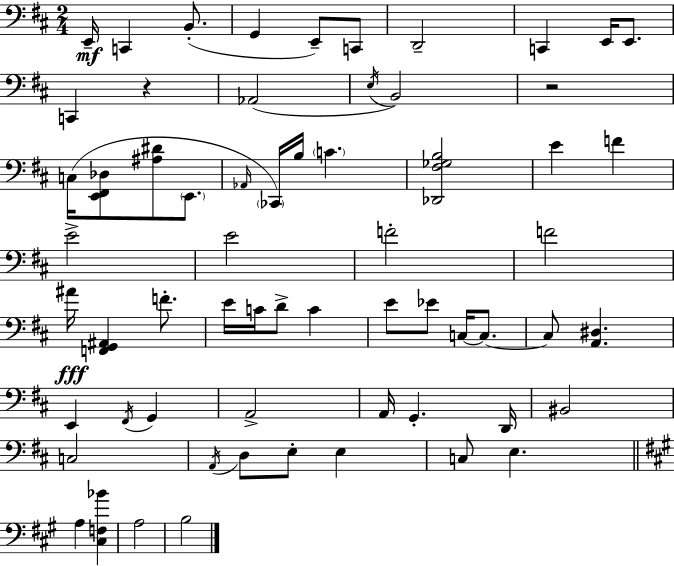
{
  \clef bass
  \numericTimeSignature
  \time 2/4
  \key d \major
  e,16--\mf c,4 b,8.-.( | g,4 e,8--) c,8 | d,2-- | c,4 e,16 e,8. | \break c,4 r4 | aes,2( | \acciaccatura { e16 } b,2) | r2 | \break c16( <e, fis, des>8 <ais dis'>8 \parenthesize e,8. | \grace { aes,16 } \parenthesize ces,16) b16 \parenthesize c'4. | <des, fis ges b>2 | e'4 f'4 | \break e'2-> | e'2 | f'2-. | f'2 | \break ais'16\fff <f, g, ais,>4 f'8.-. | e'16 c'16 d'8-> c'4 | e'8 ees'8 c16~ c8.~ | c8 <a, dis>4. | \break e,4 \acciaccatura { fis,16 } g,4 | a,2-> | a,16 g,4.-. d,16 | bis,2 | \break c2 | \acciaccatura { a,16 } d8 e8-. e4 | c8 e4. | \bar "||" \break \key a \major a4 <cis f bes'>4 | a2 | b2 | \bar "|."
}